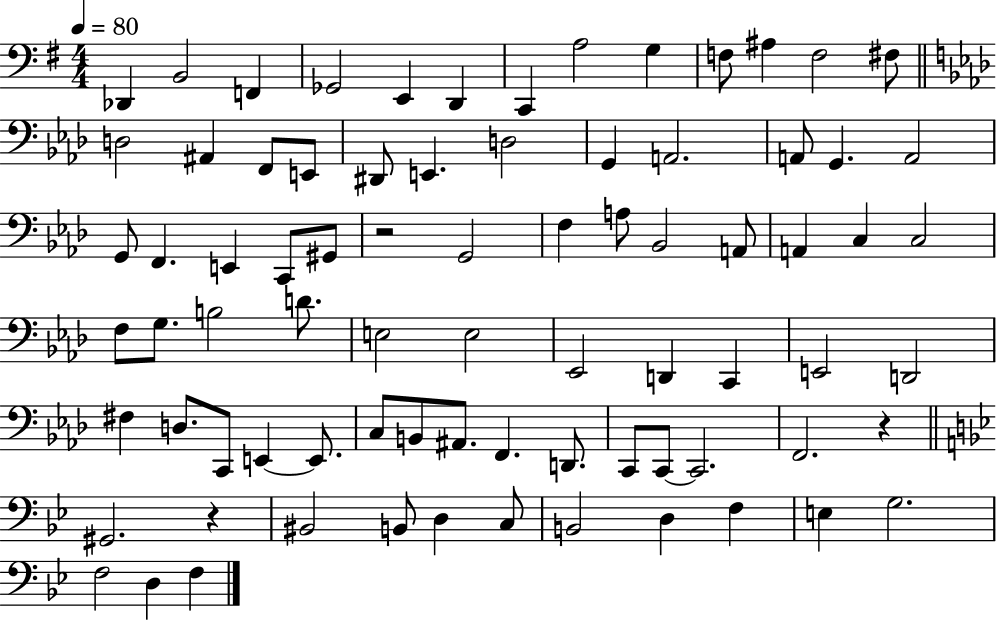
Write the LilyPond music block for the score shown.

{
  \clef bass
  \numericTimeSignature
  \time 4/4
  \key g \major
  \tempo 4 = 80
  des,4 b,2 f,4 | ges,2 e,4 d,4 | c,4 a2 g4 | f8 ais4 f2 fis8 | \break \bar "||" \break \key aes \major d2 ais,4 f,8 e,8 | dis,8 e,4. d2 | g,4 a,2. | a,8 g,4. a,2 | \break g,8 f,4. e,4 c,8 gis,8 | r2 g,2 | f4 a8 bes,2 a,8 | a,4 c4 c2 | \break f8 g8. b2 d'8. | e2 e2 | ees,2 d,4 c,4 | e,2 d,2 | \break fis4 d8. c,8 e,4~ e,8. | c8 b,8 ais,8. f,4. d,8. | c,8 c,8~ c,2. | f,2. r4 | \break \bar "||" \break \key g \minor gis,2. r4 | bis,2 b,8 d4 c8 | b,2 d4 f4 | e4 g2. | \break f2 d4 f4 | \bar "|."
}